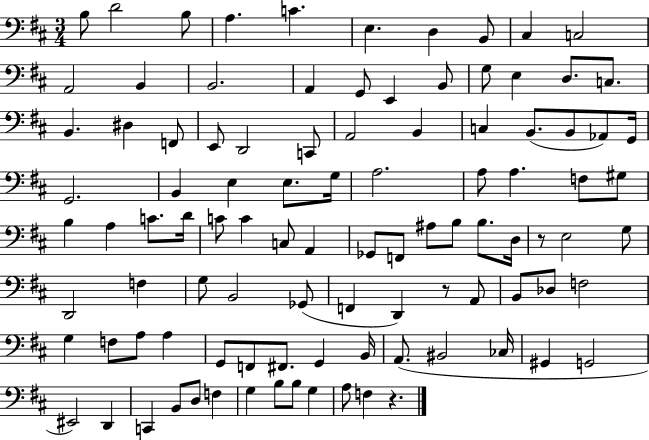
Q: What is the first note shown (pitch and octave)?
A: B3